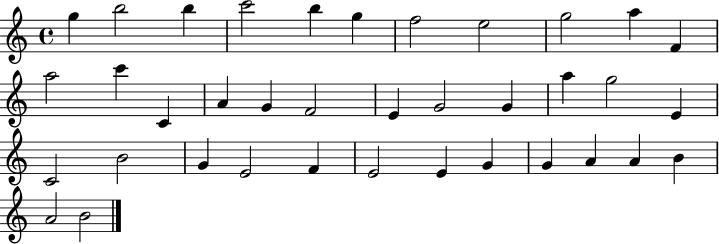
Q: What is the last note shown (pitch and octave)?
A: B4